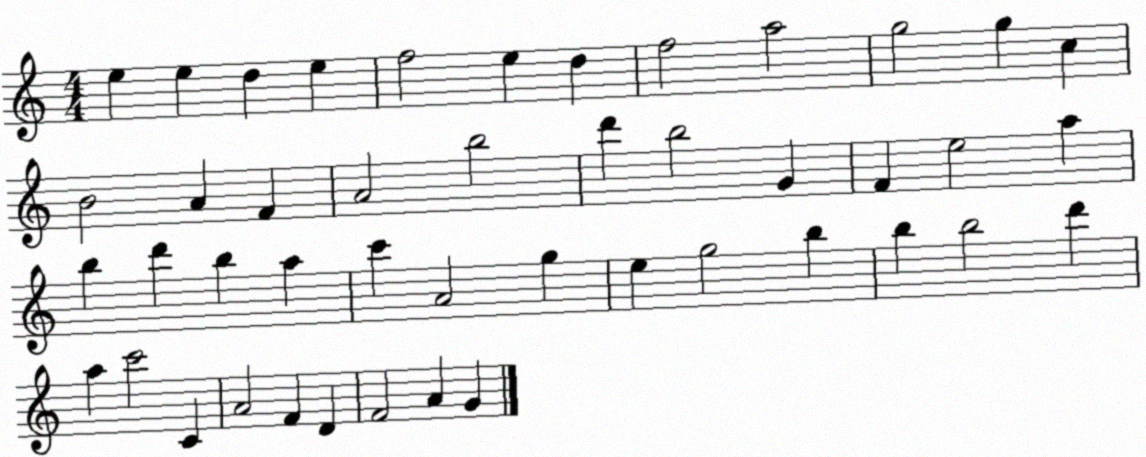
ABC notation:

X:1
T:
M:4/4
L:1/8
K:C
e2 e2 d2 e2 | f4 e2 d2 | f4 a4 | g4 g2 c2 |
B4 A2 F2 | A4 b4 | d'2 b4 G2 | F2 e4 a2 |
b2 d'2 b2 a2 | c'2 A4 g2 | e2 g4 b2 | b2 b4 d'2 |
a2 c'4 C2 | A4 F2 D2 | F4 A2 G2 |]